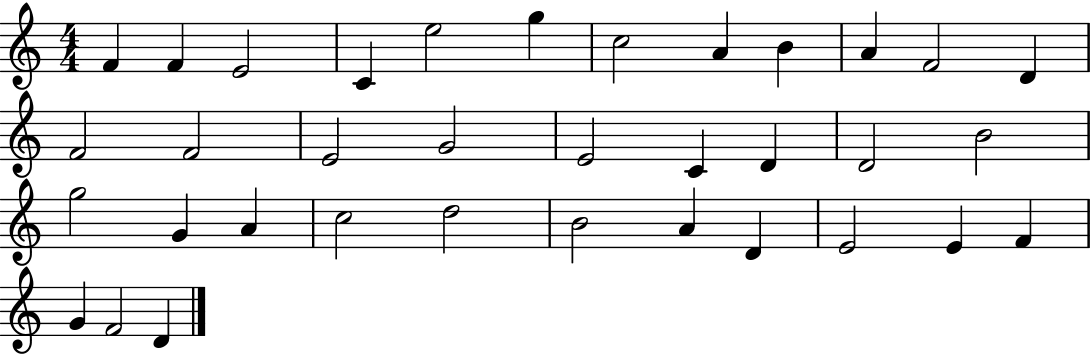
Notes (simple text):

F4/q F4/q E4/h C4/q E5/h G5/q C5/h A4/q B4/q A4/q F4/h D4/q F4/h F4/h E4/h G4/h E4/h C4/q D4/q D4/h B4/h G5/h G4/q A4/q C5/h D5/h B4/h A4/q D4/q E4/h E4/q F4/q G4/q F4/h D4/q